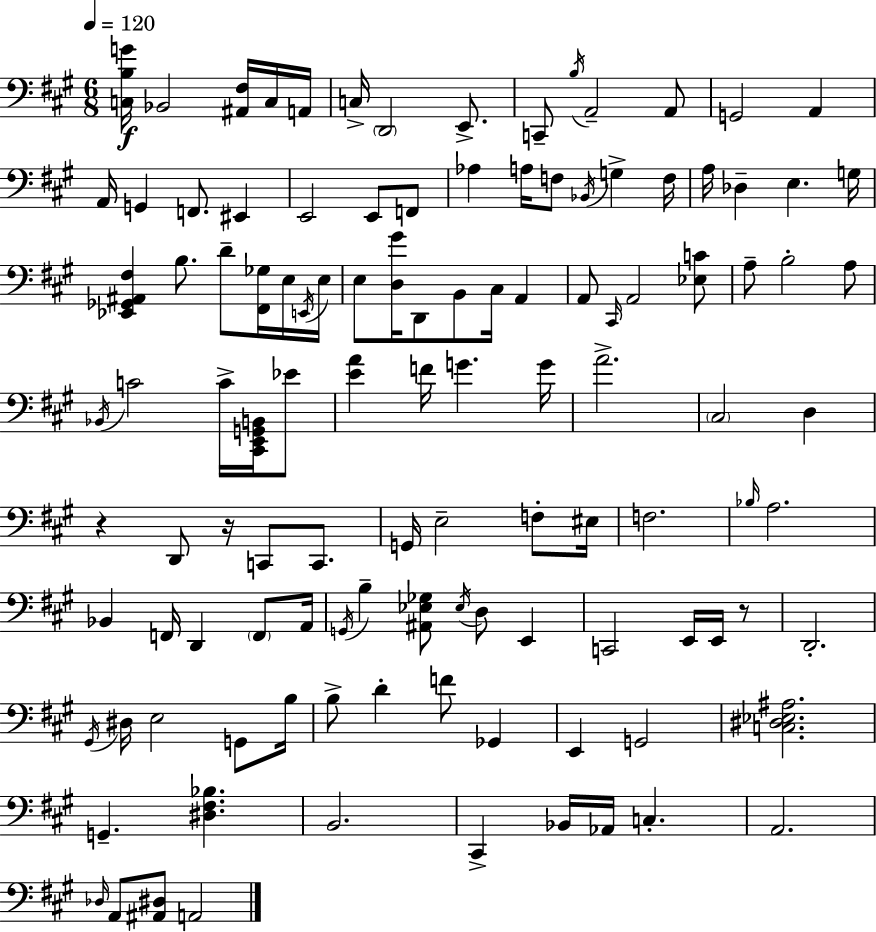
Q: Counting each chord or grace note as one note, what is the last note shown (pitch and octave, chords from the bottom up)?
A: A2